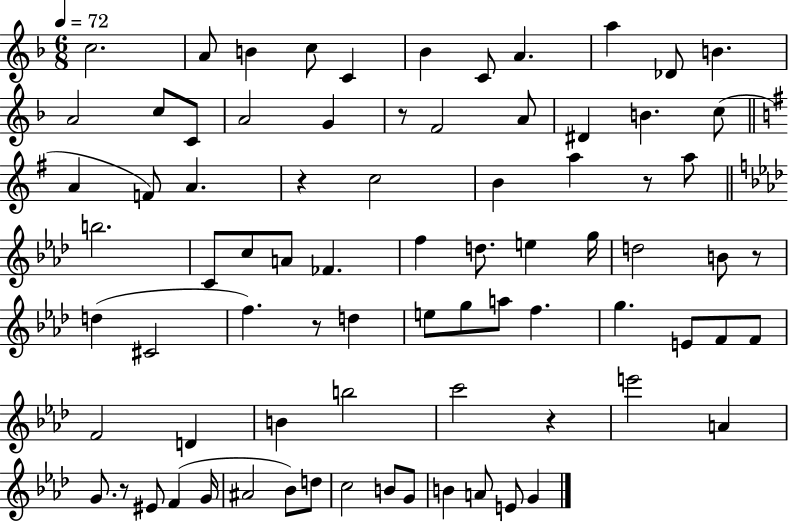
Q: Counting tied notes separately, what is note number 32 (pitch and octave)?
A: A4